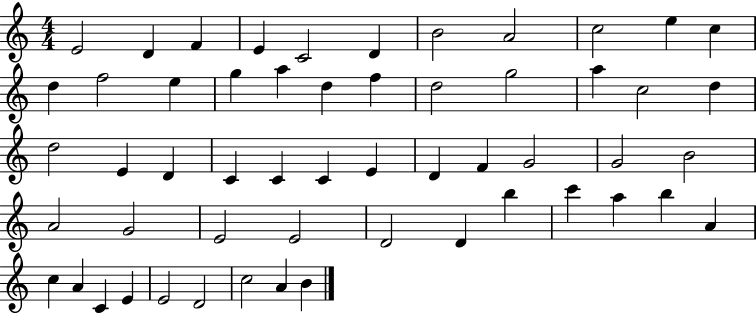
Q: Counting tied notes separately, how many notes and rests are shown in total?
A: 55